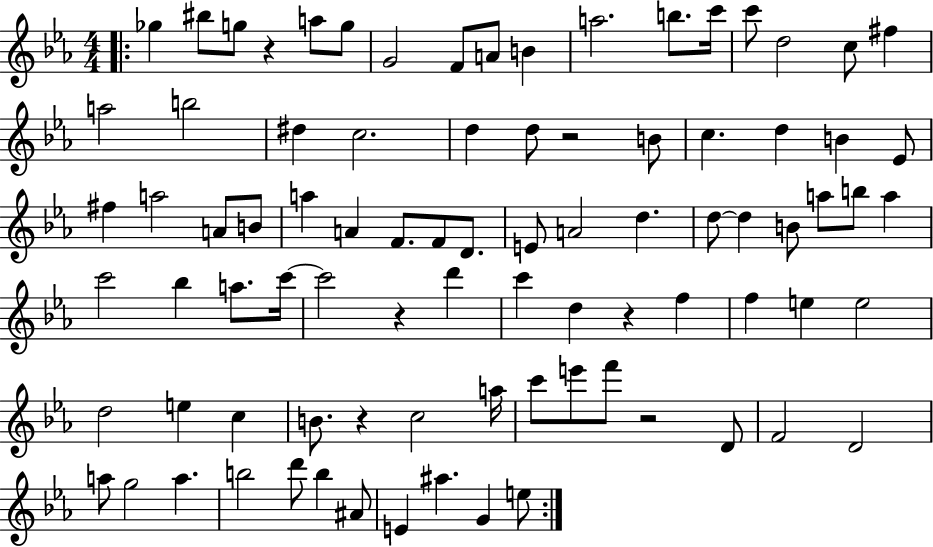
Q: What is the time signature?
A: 4/4